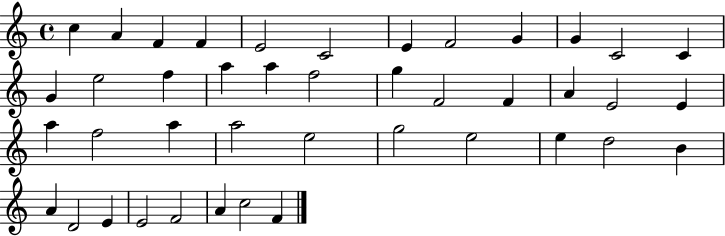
C5/q A4/q F4/q F4/q E4/h C4/h E4/q F4/h G4/q G4/q C4/h C4/q G4/q E5/h F5/q A5/q A5/q F5/h G5/q F4/h F4/q A4/q E4/h E4/q A5/q F5/h A5/q A5/h E5/h G5/h E5/h E5/q D5/h B4/q A4/q D4/h E4/q E4/h F4/h A4/q C5/h F4/q